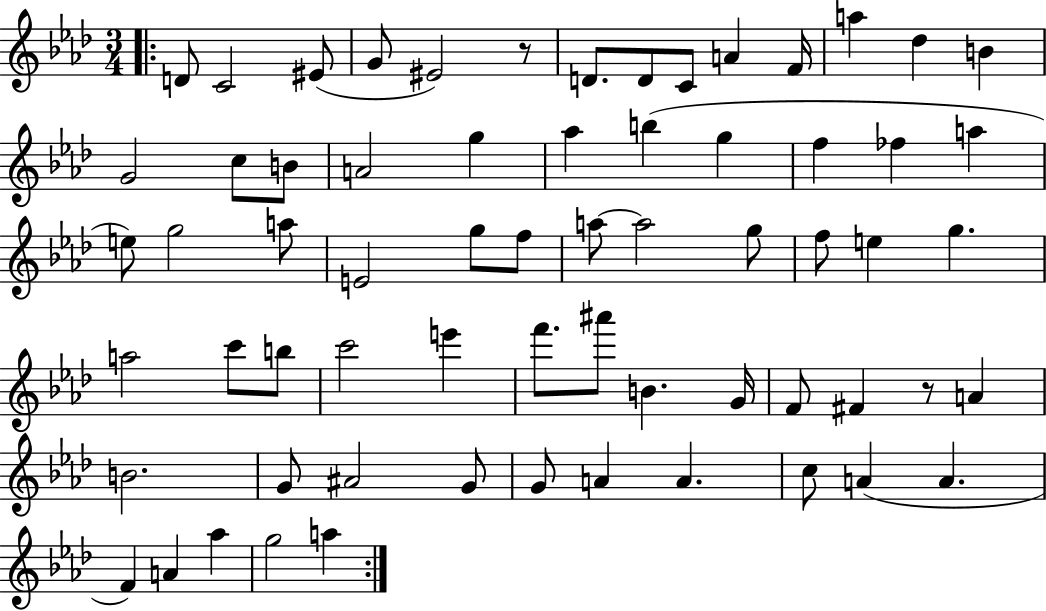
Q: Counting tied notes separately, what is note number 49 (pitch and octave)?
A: B4